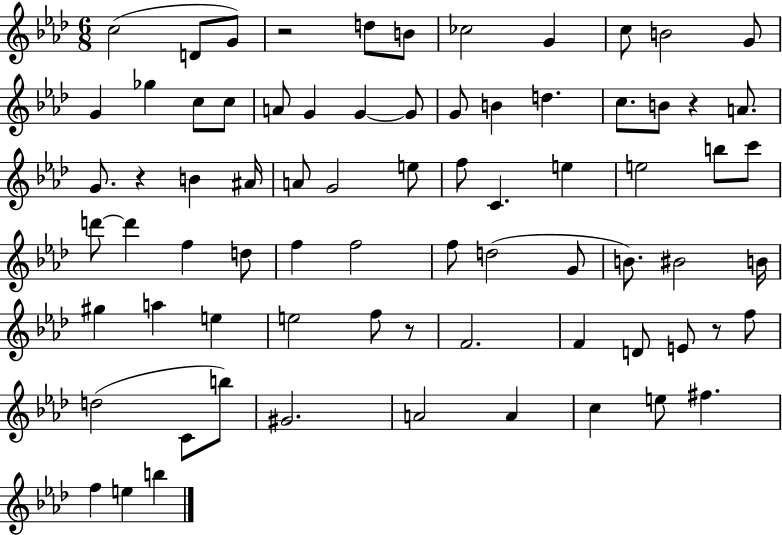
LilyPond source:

{
  \clef treble
  \numericTimeSignature
  \time 6/8
  \key aes \major
  c''2( d'8 g'8) | r2 d''8 b'8 | ces''2 g'4 | c''8 b'2 g'8 | \break g'4 ges''4 c''8 c''8 | a'8 g'4 g'4~ g'8 | g'8 b'4 d''4. | c''8. b'8 r4 a'8. | \break g'8. r4 b'4 ais'16 | a'8 g'2 e''8 | f''8 c'4. e''4 | e''2 b''8 c'''8 | \break d'''8~ d'''4 f''4 d''8 | f''4 f''2 | f''8 d''2( g'8 | b'8.) bis'2 b'16 | \break gis''4 a''4 e''4 | e''2 f''8 r8 | f'2. | f'4 d'8 e'8 r8 f''8 | \break d''2( c'8 b''8) | gis'2. | a'2 a'4 | c''4 e''8 fis''4. | \break f''4 e''4 b''4 | \bar "|."
}